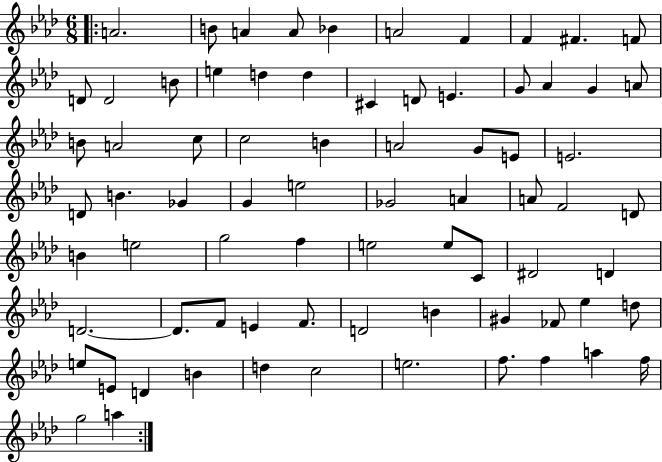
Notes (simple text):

A4/h. B4/e A4/q A4/e Bb4/q A4/h F4/q F4/q F#4/q. F4/e D4/e D4/h B4/e E5/q D5/q D5/q C#4/q D4/e E4/q. G4/e Ab4/q G4/q A4/e B4/e A4/h C5/e C5/h B4/q A4/h G4/e E4/e E4/h. D4/e B4/q. Gb4/q G4/q E5/h Gb4/h A4/q A4/e F4/h D4/e B4/q E5/h G5/h F5/q E5/h E5/e C4/e D#4/h D4/q D4/h. D4/e. F4/e E4/q F4/e. D4/h B4/q G#4/q Fb4/e Eb5/q D5/e E5/e E4/e D4/q B4/q D5/q C5/h E5/h. F5/e. F5/q A5/q F5/s G5/h A5/q